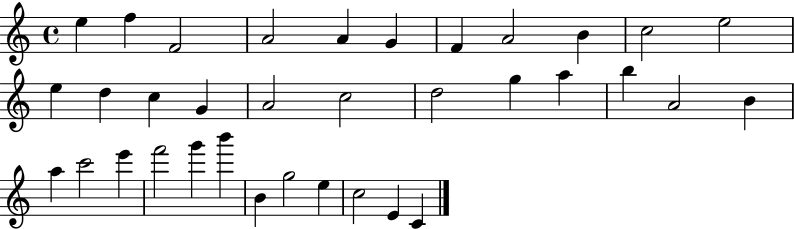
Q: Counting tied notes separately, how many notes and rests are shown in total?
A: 35